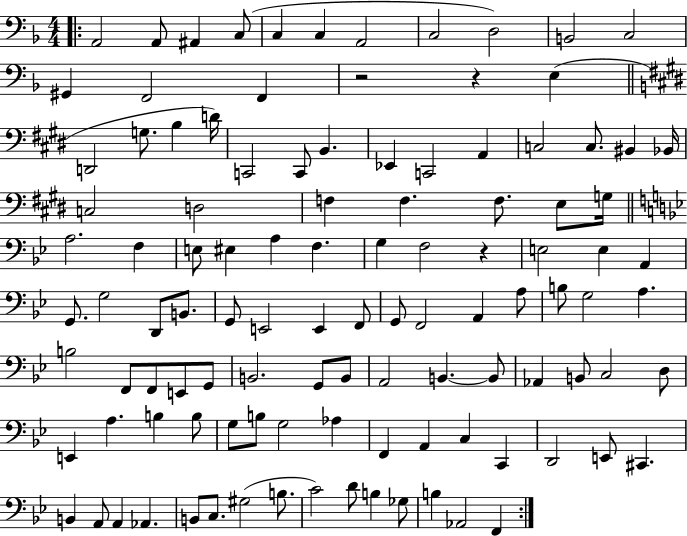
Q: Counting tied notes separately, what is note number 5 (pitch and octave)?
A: C3